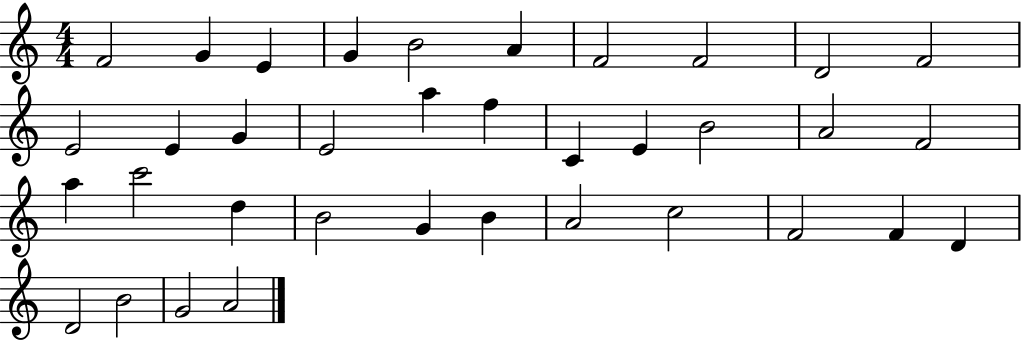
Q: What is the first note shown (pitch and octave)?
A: F4